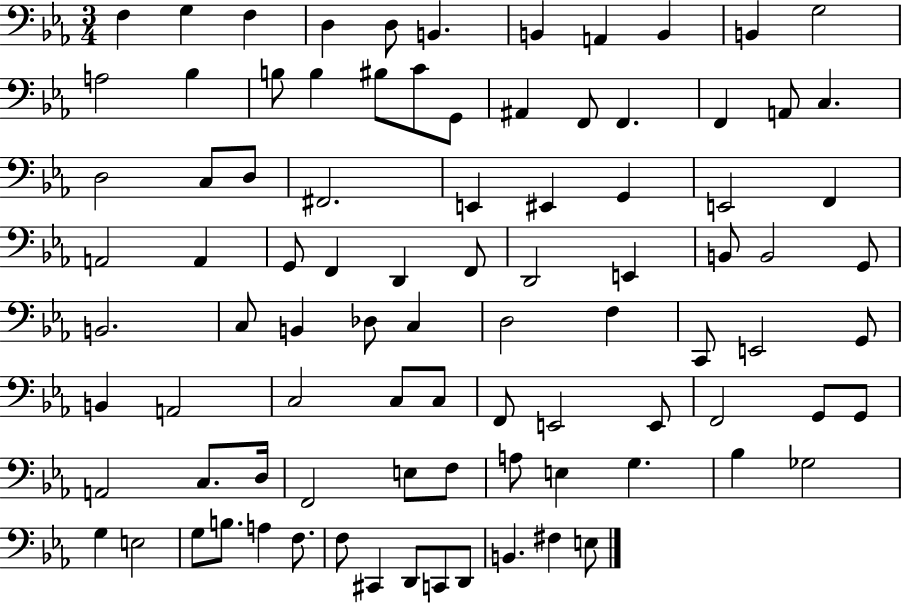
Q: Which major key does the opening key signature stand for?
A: Eb major